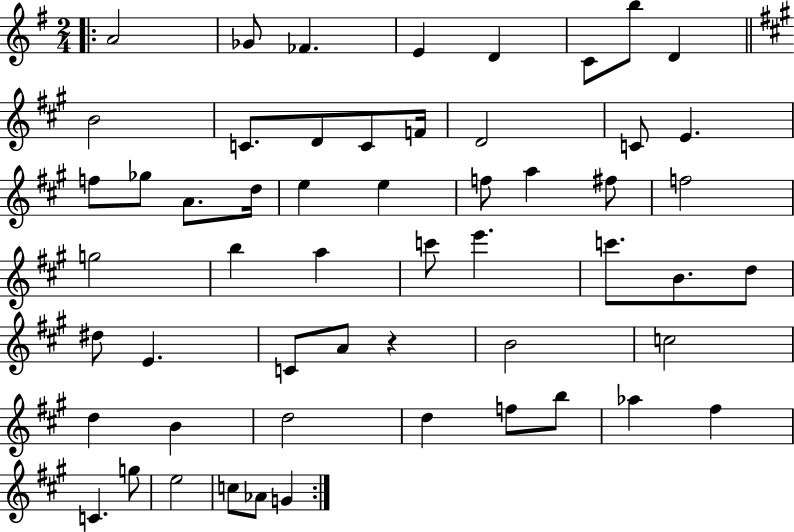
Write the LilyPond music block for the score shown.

{
  \clef treble
  \numericTimeSignature
  \time 2/4
  \key g \major
  \repeat volta 2 { \bar ".|:" a'2 | ges'8 fes'4. | e'4 d'4 | c'8 b''8 d'4 | \break \bar "||" \break \key a \major b'2 | c'8. d'8 c'8 f'16 | d'2 | c'8 e'4. | \break f''8 ges''8 a'8. d''16 | e''4 e''4 | f''8 a''4 fis''8 | f''2 | \break g''2 | b''4 a''4 | c'''8 e'''4. | c'''8. b'8. d''8 | \break dis''8 e'4. | c'8 a'8 r4 | b'2 | c''2 | \break d''4 b'4 | d''2 | d''4 f''8 b''8 | aes''4 fis''4 | \break c'4. g''8 | e''2 | c''8 aes'8 g'4 | }
}